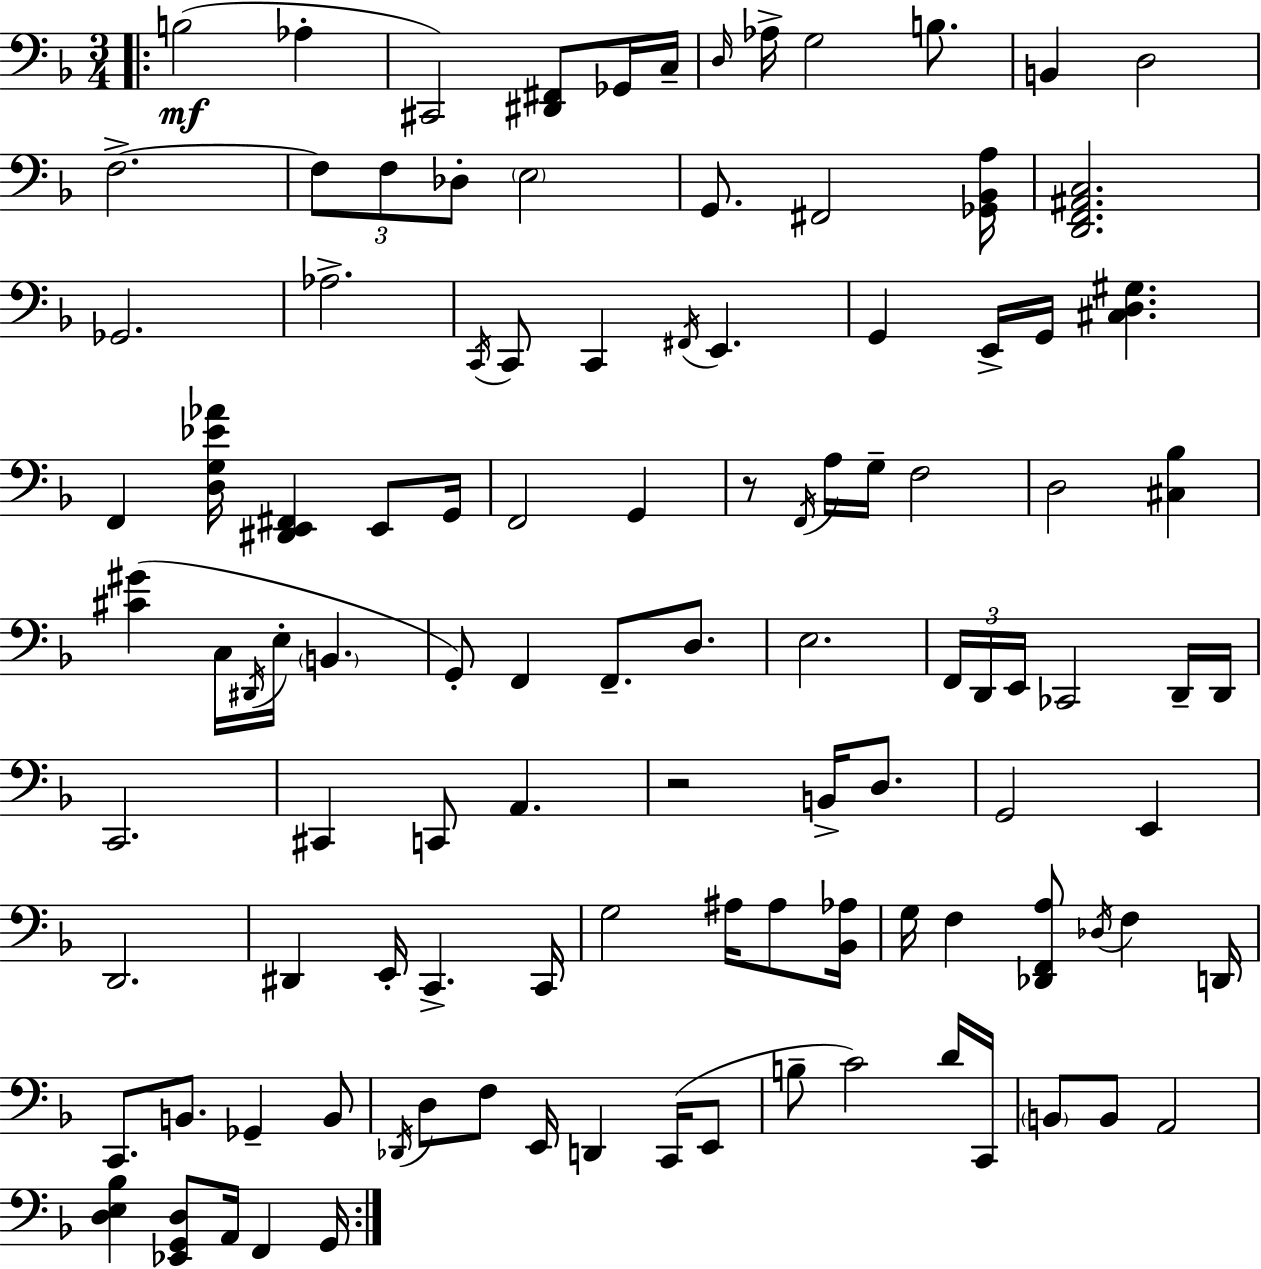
B3/h Ab3/q C#2/h [D#2,F#2]/e Gb2/s C3/s {D3/s} Ab3/s G3/h B3/e. B2/q D3/h F3/h. 3(F3/e F3/e Db3/e) E3/h G2/e. F#2/h [Gb2,Bb2,A3]/s [D2,F2,A#2,C3]/h. Gb2/h. Ab3/h. {C2/s} C2/e C2/q {F#2/s} E2/q. G2/q E2/s G2/s [C#3,D3,G#3]/q. F2/q [D3,G3,Eb4,Ab4]/s [D#2,E2,F#2]/q E2/e G2/s F2/h G2/q R/e {F2/s} A3/s G3/s F3/h D3/h [C#3,Bb3]/q [C#4,G#4]/q C3/s {D#2/s} E3/s B2/q. G2/e F2/q F2/e. D3/e. E3/h. 3(F2/s D2/s E2/s) Cb2/h D2/s D2/s C2/h. C#2/q C2/e A2/q. R/h B2/s D3/e. G2/h E2/q D2/h. D#2/q E2/s C2/q. C2/s G3/h A#3/s A#3/e [Bb2,Ab3]/s G3/s F3/q [Db2,F2,A3]/e {Db3/s} F3/q D2/s C2/e. B2/e. Gb2/q B2/e {Db2/s} D3/e F3/e E2/s D2/q C2/s E2/e B3/e C4/h D4/s C2/s B2/e B2/e A2/h [D3,E3,Bb3]/q [Eb2,G2,D3]/e A2/s F2/q G2/s